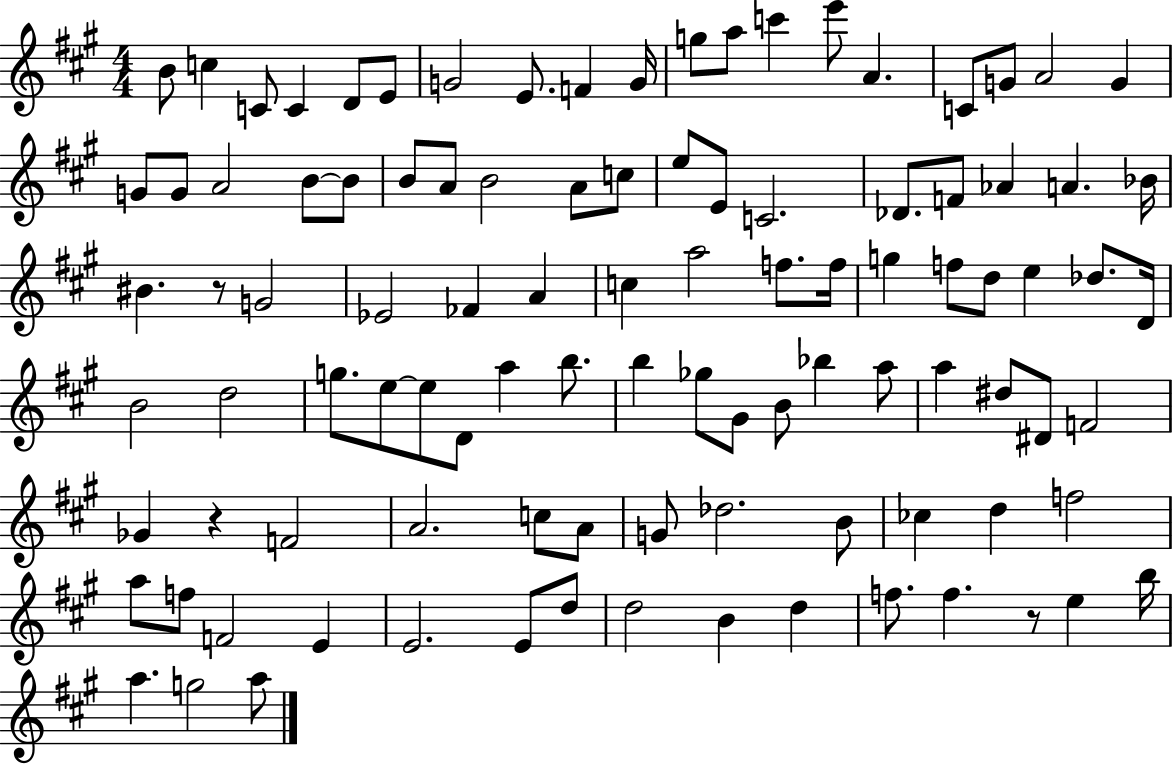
{
  \clef treble
  \numericTimeSignature
  \time 4/4
  \key a \major
  b'8 c''4 c'8 c'4 d'8 e'8 | g'2 e'8. f'4 g'16 | g''8 a''8 c'''4 e'''8 a'4. | c'8 g'8 a'2 g'4 | \break g'8 g'8 a'2 b'8~ b'8 | b'8 a'8 b'2 a'8 c''8 | e''8 e'8 c'2. | des'8. f'8 aes'4 a'4. bes'16 | \break bis'4. r8 g'2 | ees'2 fes'4 a'4 | c''4 a''2 f''8. f''16 | g''4 f''8 d''8 e''4 des''8. d'16 | \break b'2 d''2 | g''8. e''8~ e''8 d'8 a''4 b''8. | b''4 ges''8 gis'8 b'8 bes''4 a''8 | a''4 dis''8 dis'8 f'2 | \break ges'4 r4 f'2 | a'2. c''8 a'8 | g'8 des''2. b'8 | ces''4 d''4 f''2 | \break a''8 f''8 f'2 e'4 | e'2. e'8 d''8 | d''2 b'4 d''4 | f''8. f''4. r8 e''4 b''16 | \break a''4. g''2 a''8 | \bar "|."
}